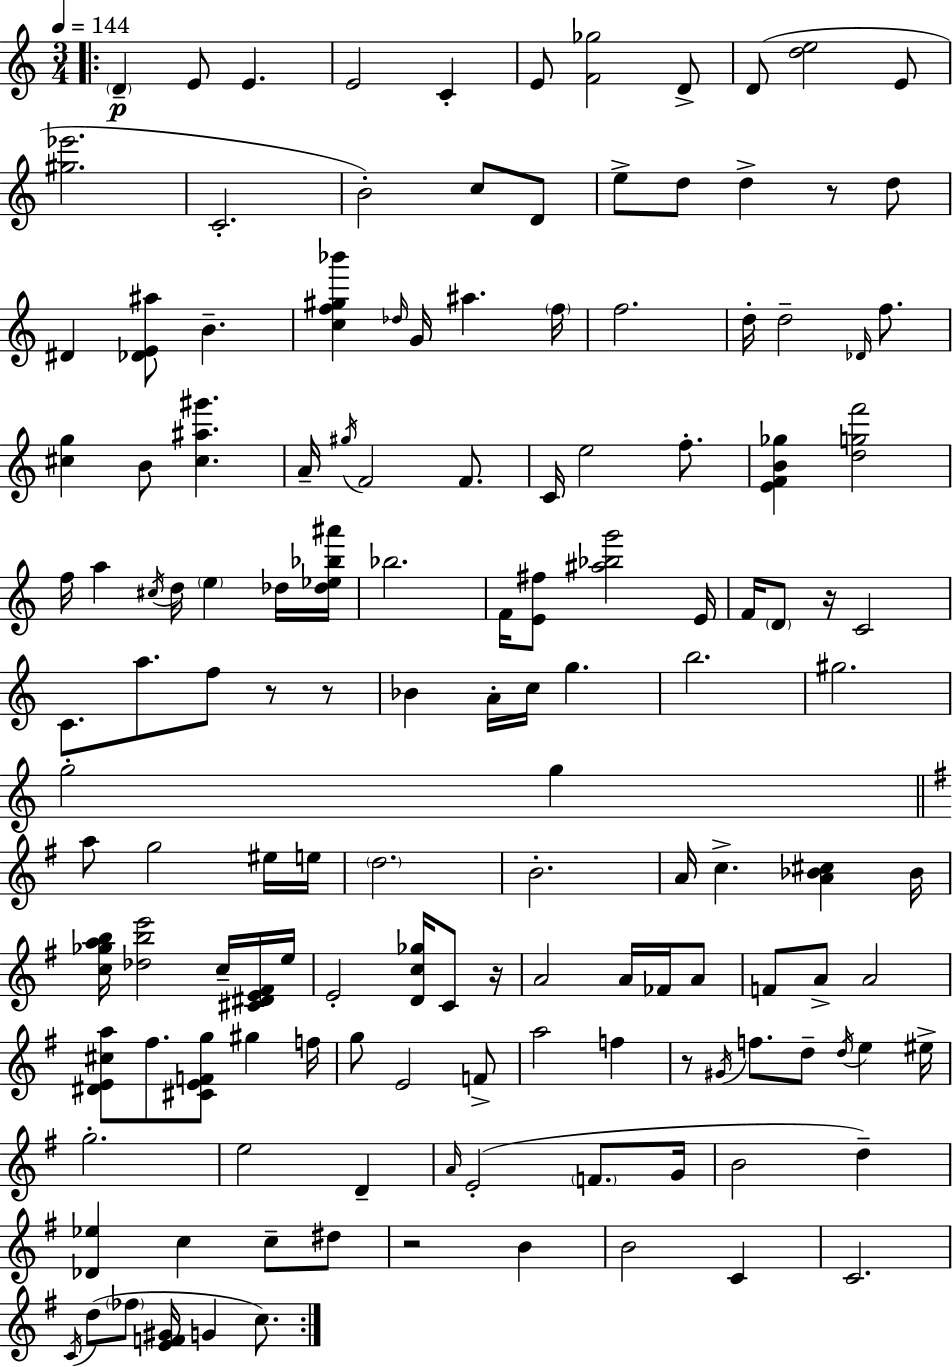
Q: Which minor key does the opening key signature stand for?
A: A minor